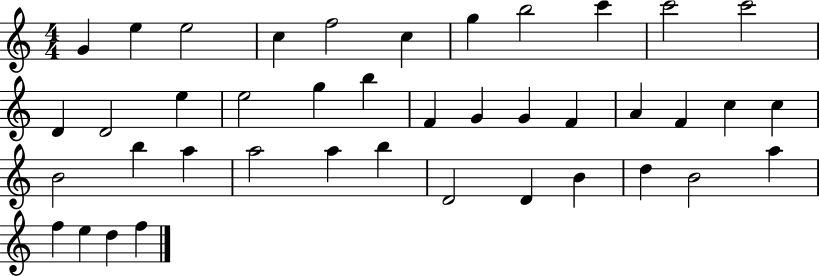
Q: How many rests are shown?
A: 0